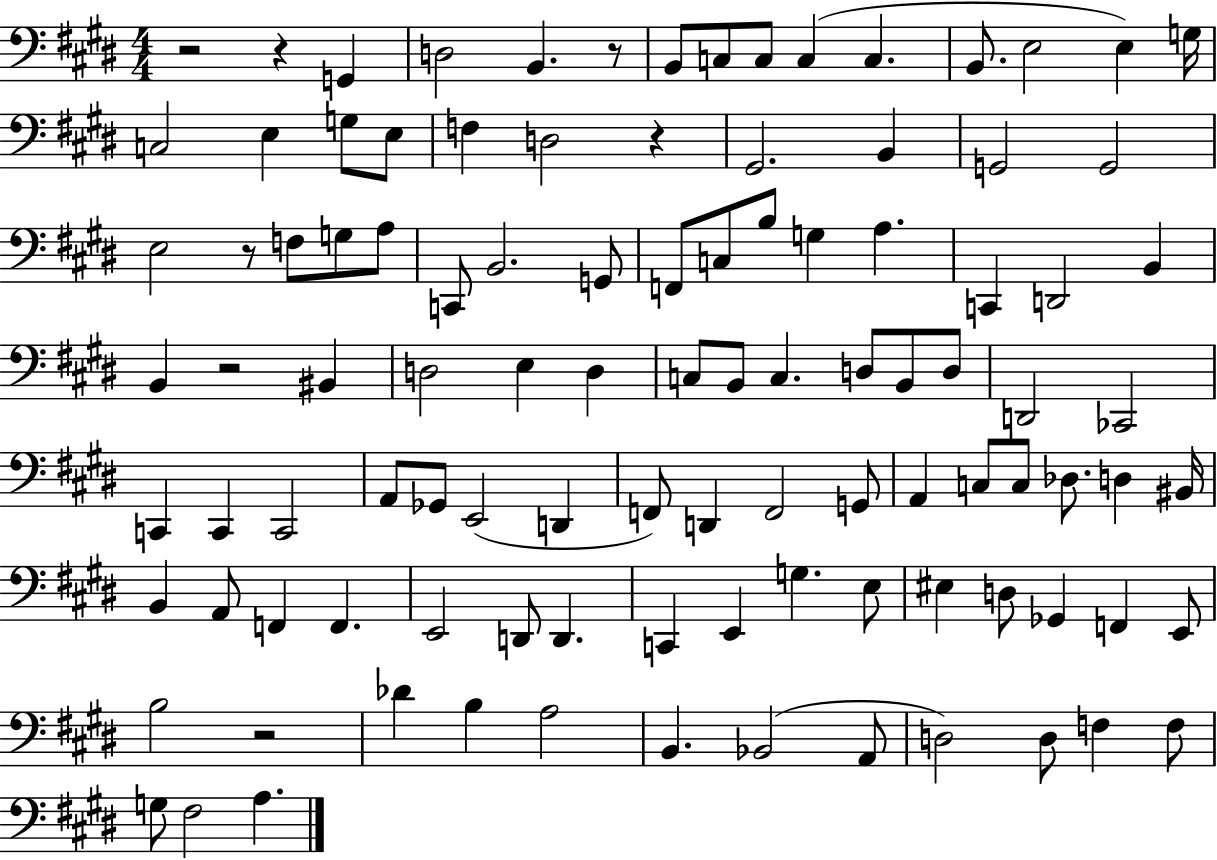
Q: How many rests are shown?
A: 7